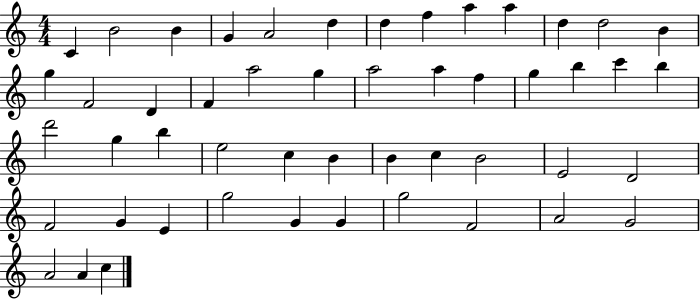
{
  \clef treble
  \numericTimeSignature
  \time 4/4
  \key c \major
  c'4 b'2 b'4 | g'4 a'2 d''4 | d''4 f''4 a''4 a''4 | d''4 d''2 b'4 | \break g''4 f'2 d'4 | f'4 a''2 g''4 | a''2 a''4 f''4 | g''4 b''4 c'''4 b''4 | \break d'''2 g''4 b''4 | e''2 c''4 b'4 | b'4 c''4 b'2 | e'2 d'2 | \break f'2 g'4 e'4 | g''2 g'4 g'4 | g''2 f'2 | a'2 g'2 | \break a'2 a'4 c''4 | \bar "|."
}